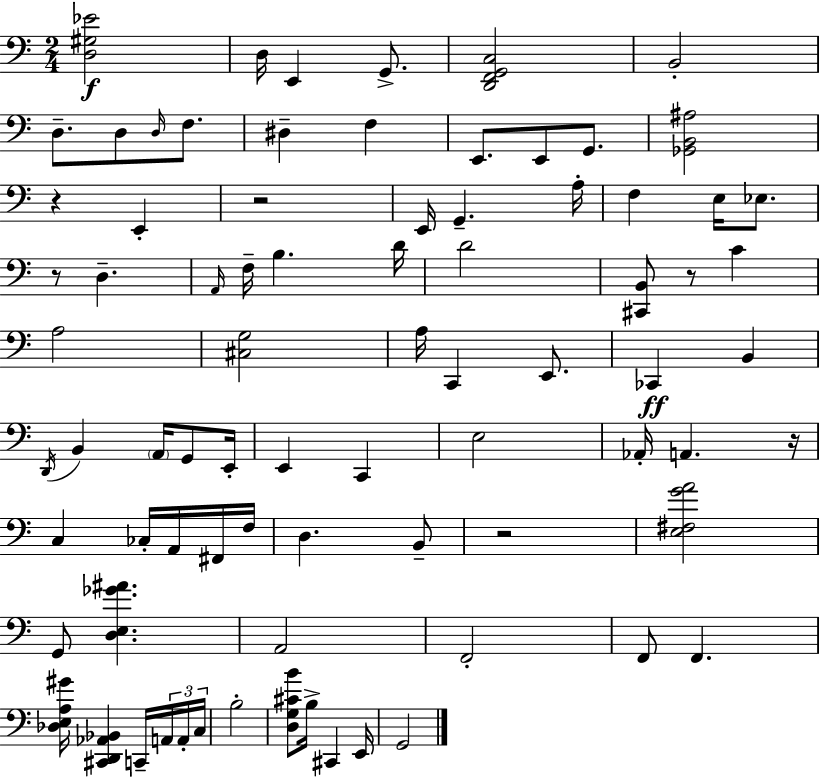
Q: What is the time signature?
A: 2/4